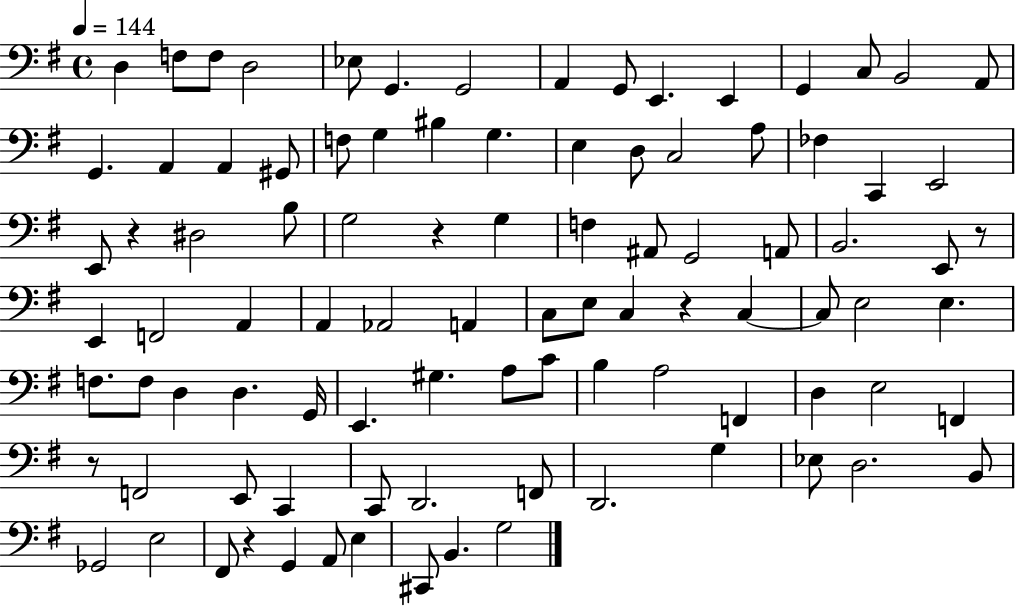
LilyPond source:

{
  \clef bass
  \time 4/4
  \defaultTimeSignature
  \key g \major
  \tempo 4 = 144
  d4 f8 f8 d2 | ees8 g,4. g,2 | a,4 g,8 e,4. e,4 | g,4 c8 b,2 a,8 | \break g,4. a,4 a,4 gis,8 | f8 g4 bis4 g4. | e4 d8 c2 a8 | fes4 c,4 e,2 | \break e,8 r4 dis2 b8 | g2 r4 g4 | f4 ais,8 g,2 a,8 | b,2. e,8 r8 | \break e,4 f,2 a,4 | a,4 aes,2 a,4 | c8 e8 c4 r4 c4~ | c8 e2 e4. | \break f8. f8 d4 d4. g,16 | e,4. gis4. a8 c'8 | b4 a2 f,4 | d4 e2 f,4 | \break r8 f,2 e,8 c,4 | c,8 d,2. f,8 | d,2. g4 | ees8 d2. b,8 | \break ges,2 e2 | fis,8 r4 g,4 a,8 e4 | cis,8 b,4. g2 | \bar "|."
}